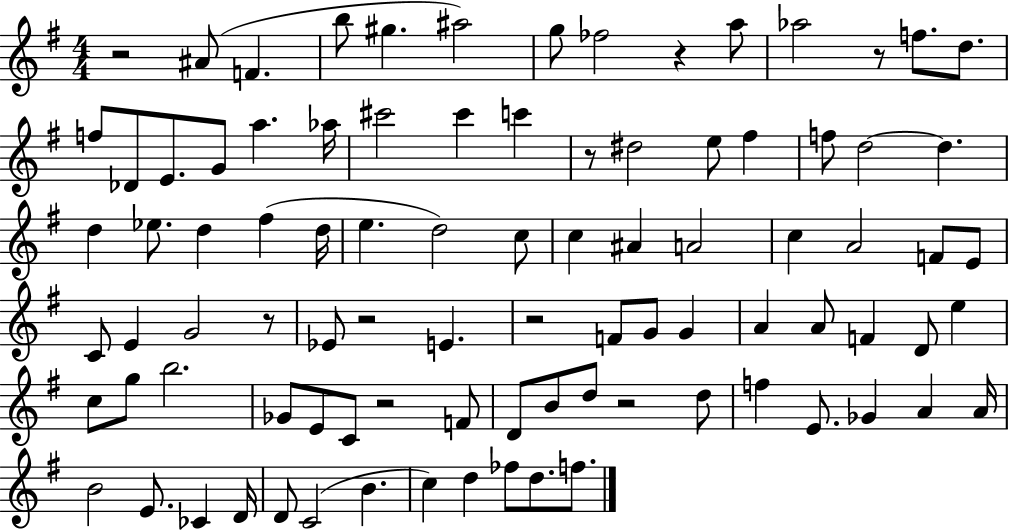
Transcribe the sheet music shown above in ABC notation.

X:1
T:
M:4/4
L:1/8
K:G
z4 (^A =F3 | b ^g3 ^a4) | g _f4 z2 a | _a4 z =f3/2 d3/2 |
=f _D E3/2 G a3 _a/2 | ^c'4 ^c'2 =c'2 | z ^d4 e f2 | =f d4- d3 |
d2 _e3/2 d2 (f2 d/2 | e3 d4) c | c2 ^A2 =A4 | c2 A4 =F E |
C E2 G4 z | _E z4 =E3 | z4 =F G G2 | A2 A =F2 D e2 |
c g b6 | _G E C z4 =F | D B d z4 d | =f2 E3/2 _G2 A2 A/2 |
B4 E3/2 _C2 D/2 | D (C4 B3 | c2) d2 _f d3/2 =f3/2 |]